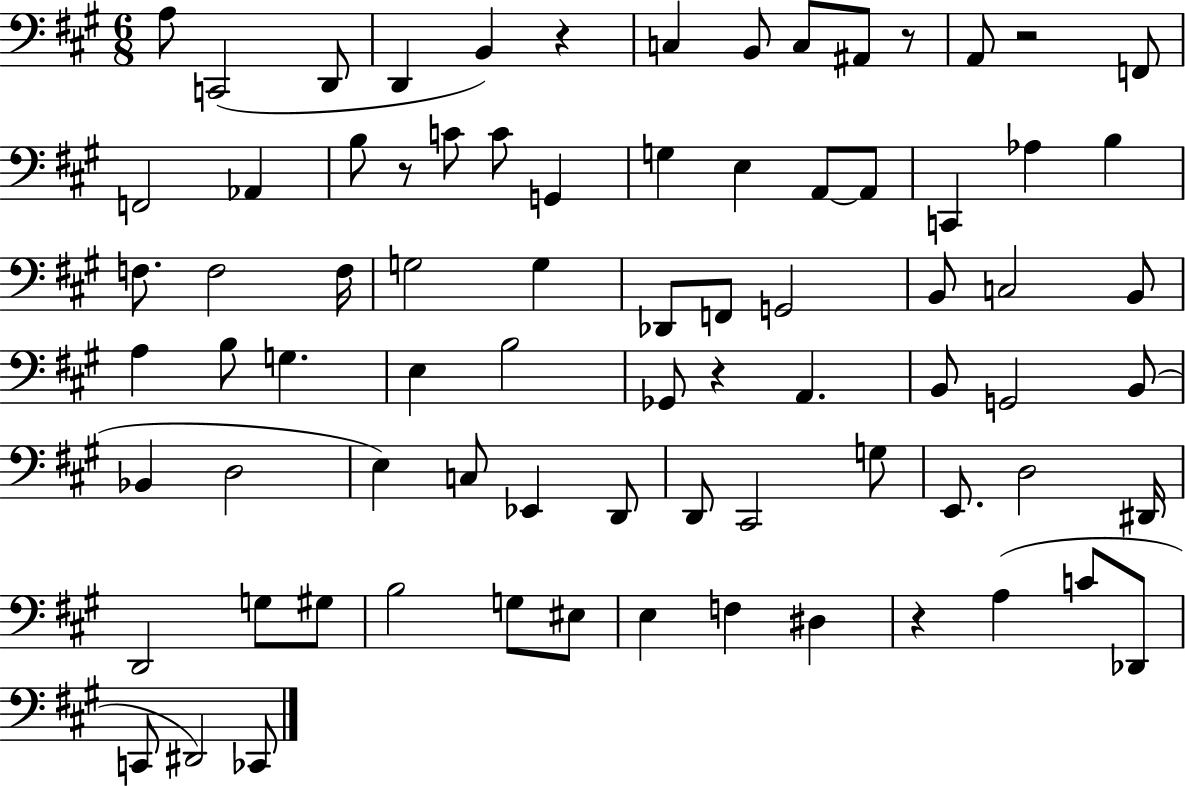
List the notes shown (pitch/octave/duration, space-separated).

A3/e C2/h D2/e D2/q B2/q R/q C3/q B2/e C3/e A#2/e R/e A2/e R/h F2/e F2/h Ab2/q B3/e R/e C4/e C4/e G2/q G3/q E3/q A2/e A2/e C2/q Ab3/q B3/q F3/e. F3/h F3/s G3/h G3/q Db2/e F2/e G2/h B2/e C3/h B2/e A3/q B3/e G3/q. E3/q B3/h Gb2/e R/q A2/q. B2/e G2/h B2/e Bb2/q D3/h E3/q C3/e Eb2/q D2/e D2/e C#2/h G3/e E2/e. D3/h D#2/s D2/h G3/e G#3/e B3/h G3/e E#3/e E3/q F3/q D#3/q R/q A3/q C4/e Db2/e C2/e D#2/h Cb2/e